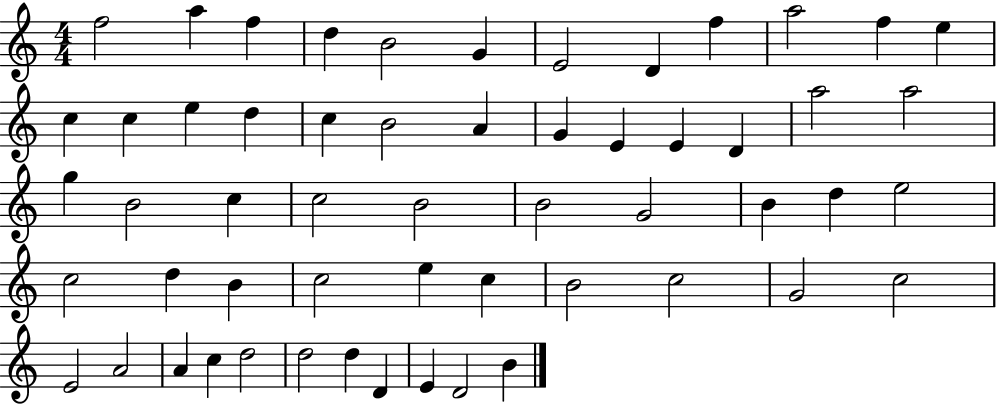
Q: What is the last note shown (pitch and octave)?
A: B4